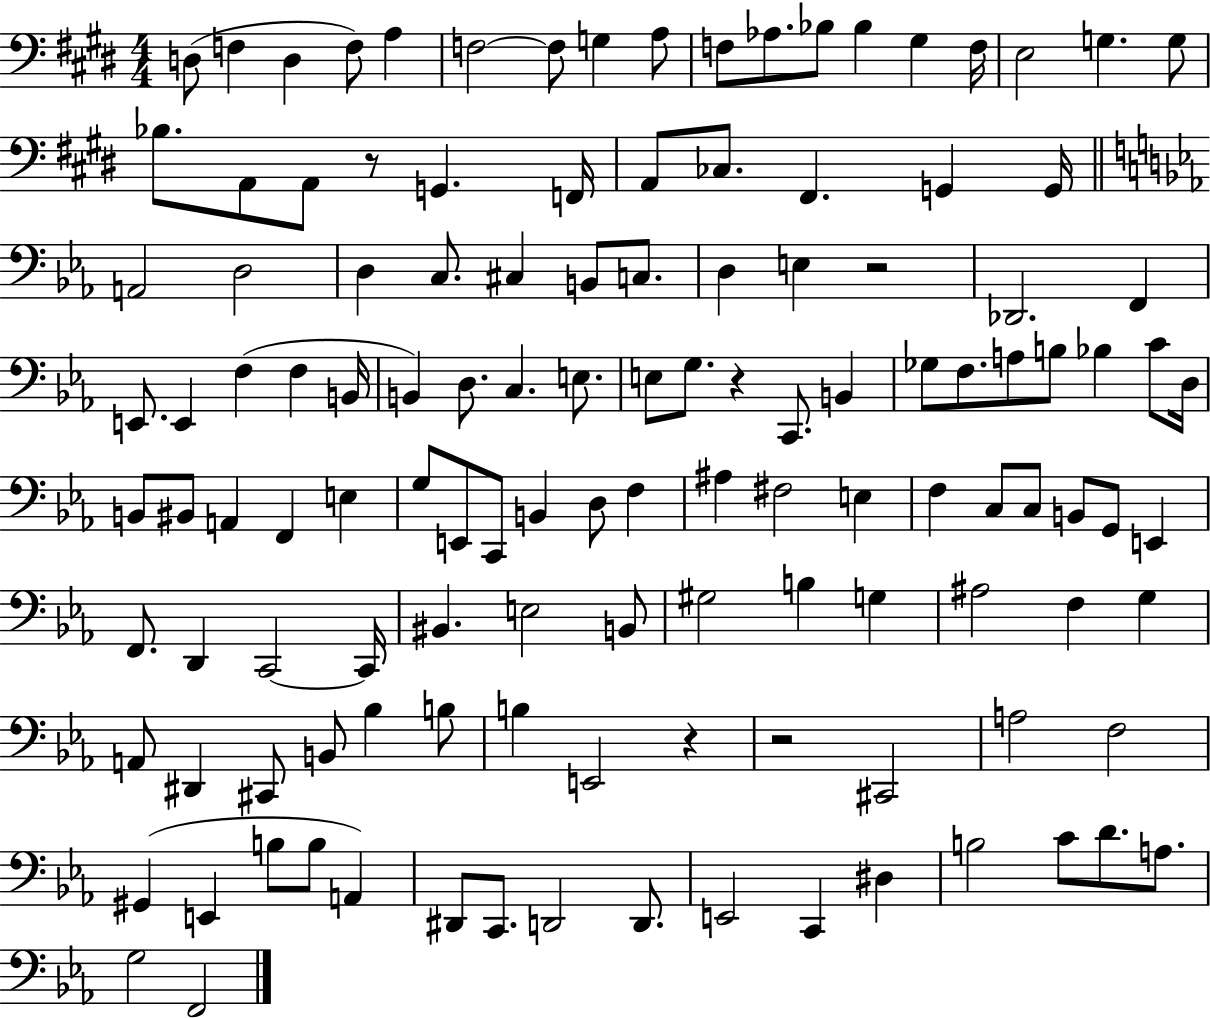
X:1
T:
M:4/4
L:1/8
K:E clef=bass
(=D, =F,2 =D,2 =F,) A,2 | =F,4- =F, =G,2 A, | =F, _A,3/2 _B, _B,2 G,2 =F,/2 | E,4 =G,3 =G, |
_B,3/2 A,, A,, z =G,,3 =F,,/2 | A,, _C,3/2 F,,3 =G,,2 =G,,/2 ||
K:Eb clef=bass
=A,,4 D,4 | D,2 C,3/2 ^C,2 =B,, =C,3/2 | D,2 =E,2 z4 | _D,,6 F,,2 |
=E,,3/2 =E,,2 (F,2 F,2 =B,,/2 | =B,,2) D,3/2 C,3 =E,3/2 | =E, G,3/2 z2 C,,3/2 =B,,2 | _G, F,3/2 =A, =B, _B,2 C D,/2 |
=B,, ^B,, =A,,2 F,,2 =E,2 | G, =E,, C,, =B,,2 D, F,2 | ^A,2 ^F,4 =E,2 | F,2 C, C, =B,, G,, =E,,2 |
F,,3/2 D,,2 C,,4- C,,/2 | ^B,,3 =E,4 =B,, | ^G,4 =B,2 =G,2 | ^A,4 F,2 G,2 |
=A,, ^D,,2 ^C,, =B,, _B,2 =B, | =B,2 =E,,4 z2 | z4 ^C,,4 | =A,4 F,4 |
(^G,,2 =E,,2 =B, =B, =A,,2) | ^D,, C,,3/2 =D,,4 =D,,3/2 | =E,,4 C,,2 ^D,2 | =B,4 C D3/2 =A,3/2 |
G,4 F,,4 |]